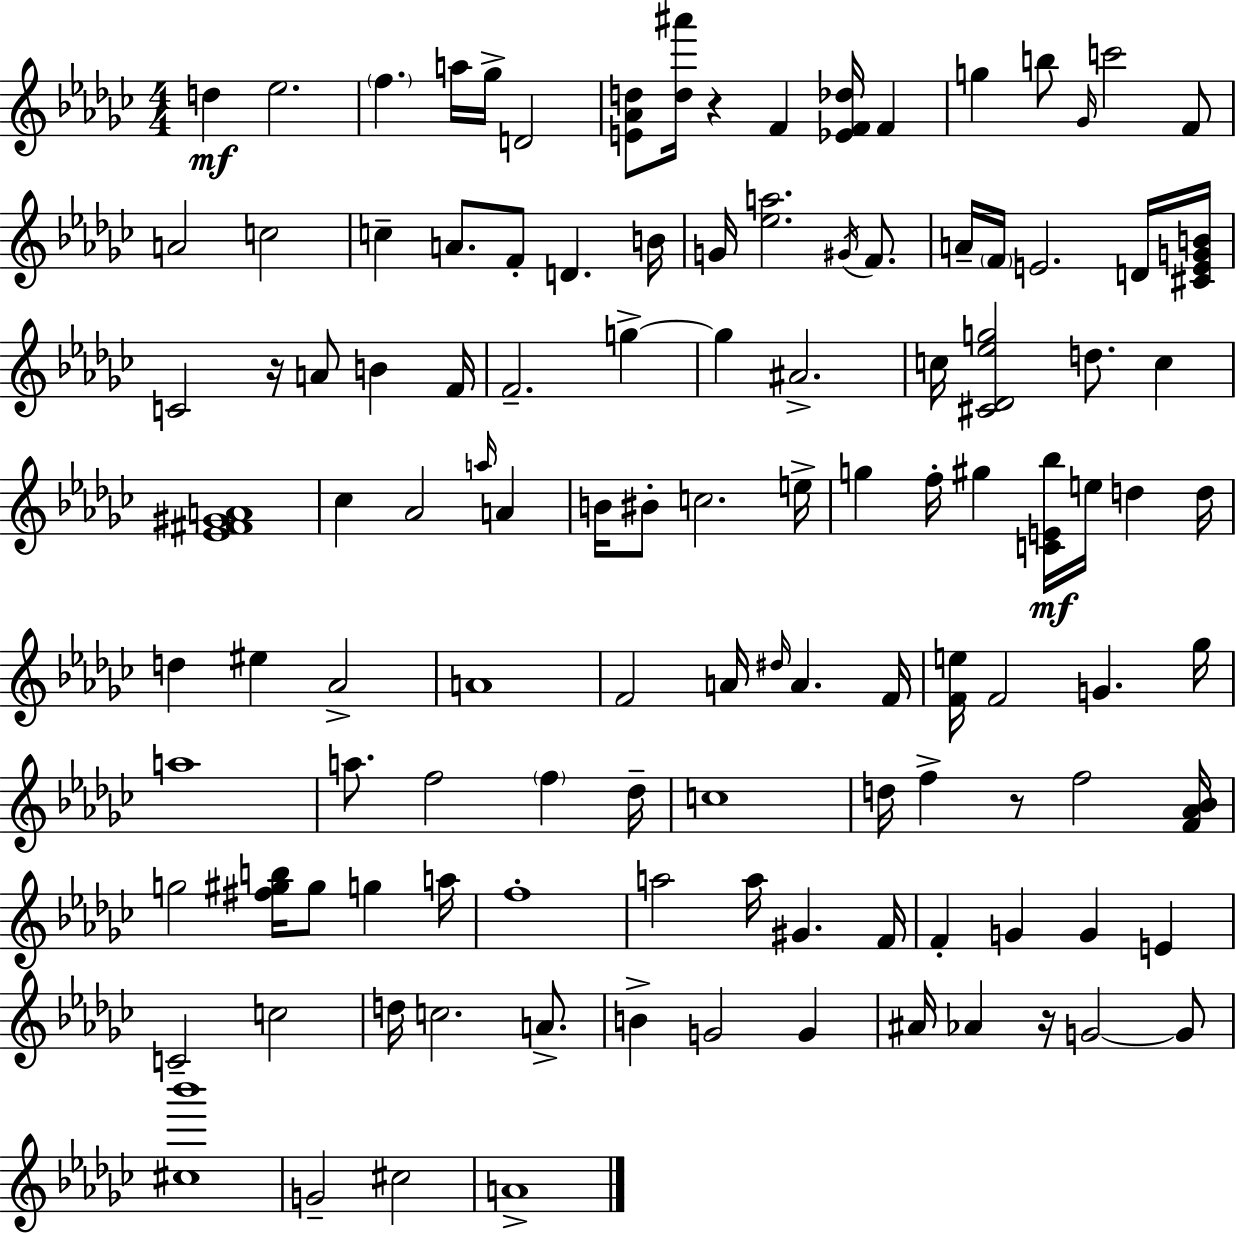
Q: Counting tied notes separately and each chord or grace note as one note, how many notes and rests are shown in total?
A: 117